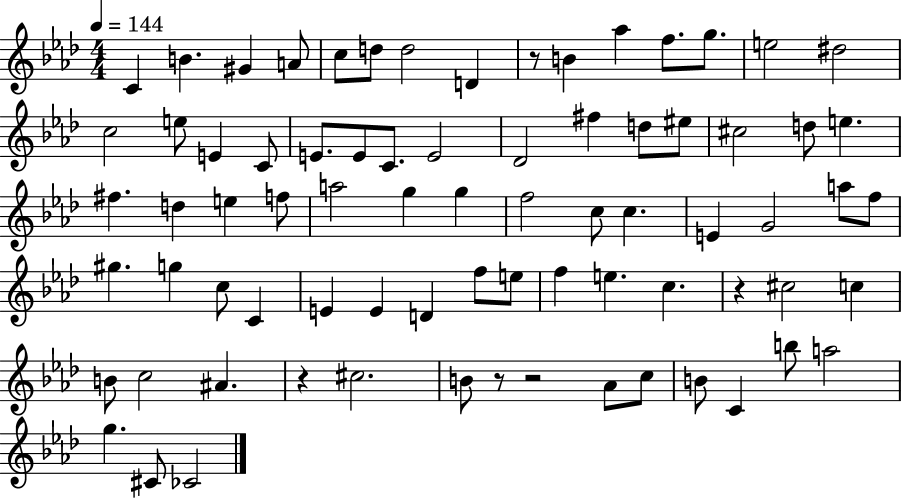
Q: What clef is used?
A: treble